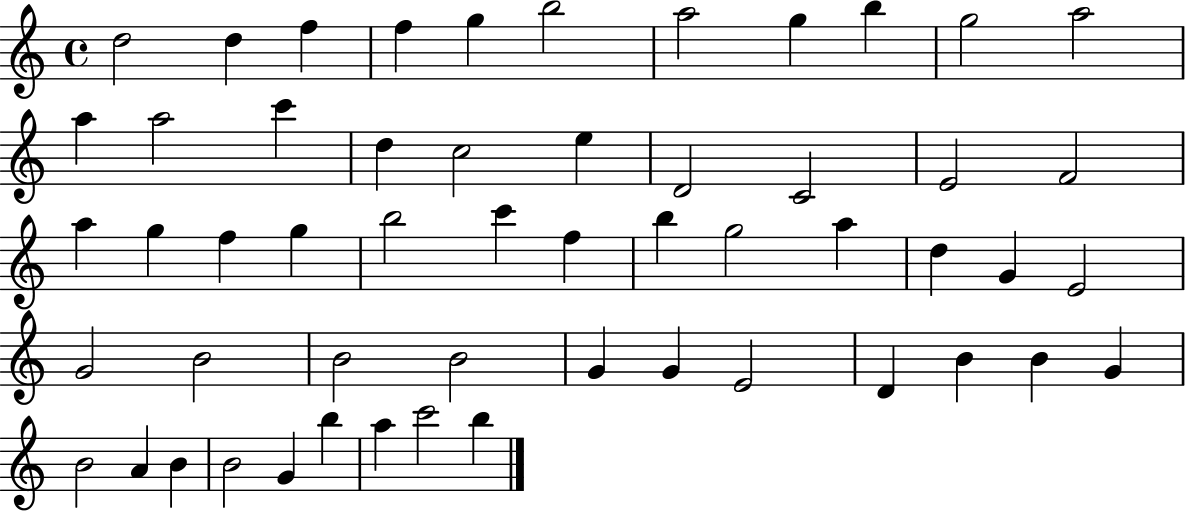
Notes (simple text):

D5/h D5/q F5/q F5/q G5/q B5/h A5/h G5/q B5/q G5/h A5/h A5/q A5/h C6/q D5/q C5/h E5/q D4/h C4/h E4/h F4/h A5/q G5/q F5/q G5/q B5/h C6/q F5/q B5/q G5/h A5/q D5/q G4/q E4/h G4/h B4/h B4/h B4/h G4/q G4/q E4/h D4/q B4/q B4/q G4/q B4/h A4/q B4/q B4/h G4/q B5/q A5/q C6/h B5/q